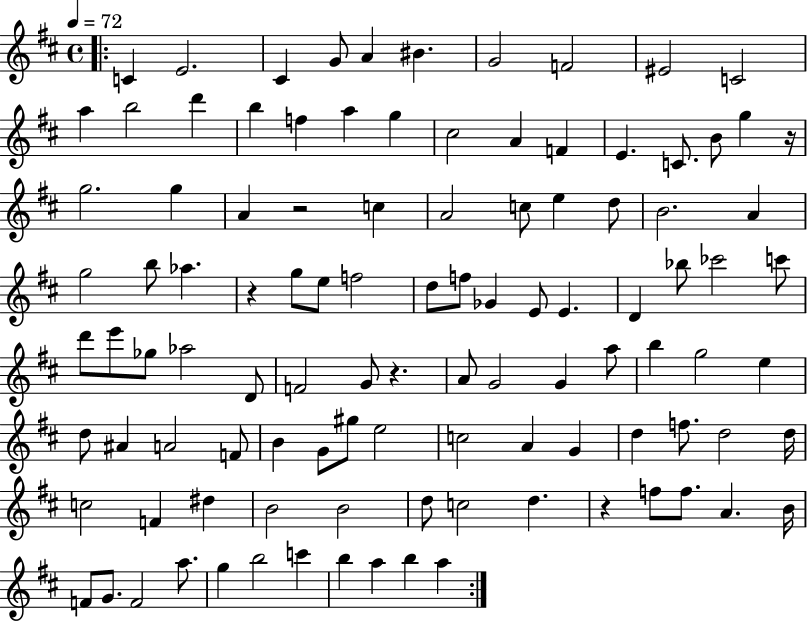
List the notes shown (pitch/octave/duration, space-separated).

C4/q E4/h. C#4/q G4/e A4/q B#4/q. G4/h F4/h E#4/h C4/h A5/q B5/h D6/q B5/q F5/q A5/q G5/q C#5/h A4/q F4/q E4/q. C4/e. B4/e G5/q R/s G5/h. G5/q A4/q R/h C5/q A4/h C5/e E5/q D5/e B4/h. A4/q G5/h B5/e Ab5/q. R/q G5/e E5/e F5/h D5/e F5/e Gb4/q E4/e E4/q. D4/q Bb5/e Cb6/h C6/e D6/e E6/e Gb5/e Ab5/h D4/e F4/h G4/e R/q. A4/e G4/h G4/q A5/e B5/q G5/h E5/q D5/e A#4/q A4/h F4/e B4/q G4/e G#5/e E5/h C5/h A4/q G4/q D5/q F5/e. D5/h D5/s C5/h F4/q D#5/q B4/h B4/h D5/e C5/h D5/q. R/q F5/e F5/e. A4/q. B4/s F4/e G4/e. F4/h A5/e. G5/q B5/h C6/q B5/q A5/q B5/q A5/q